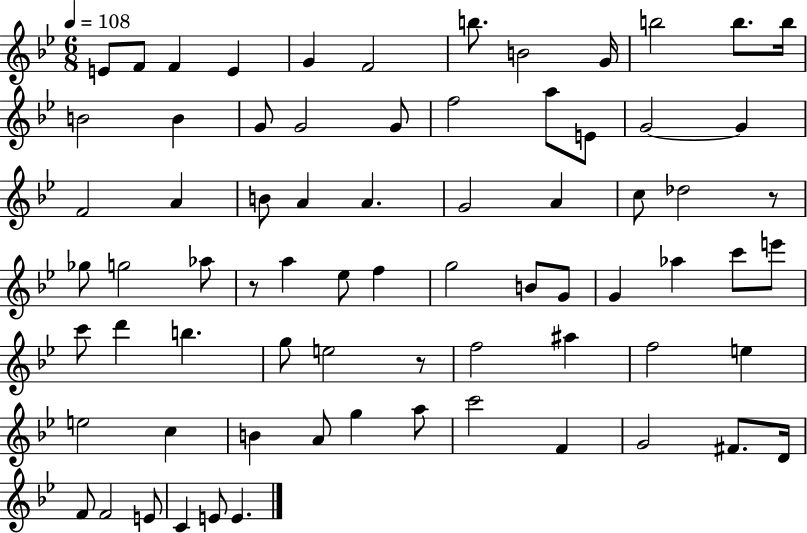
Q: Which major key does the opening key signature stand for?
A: Bb major